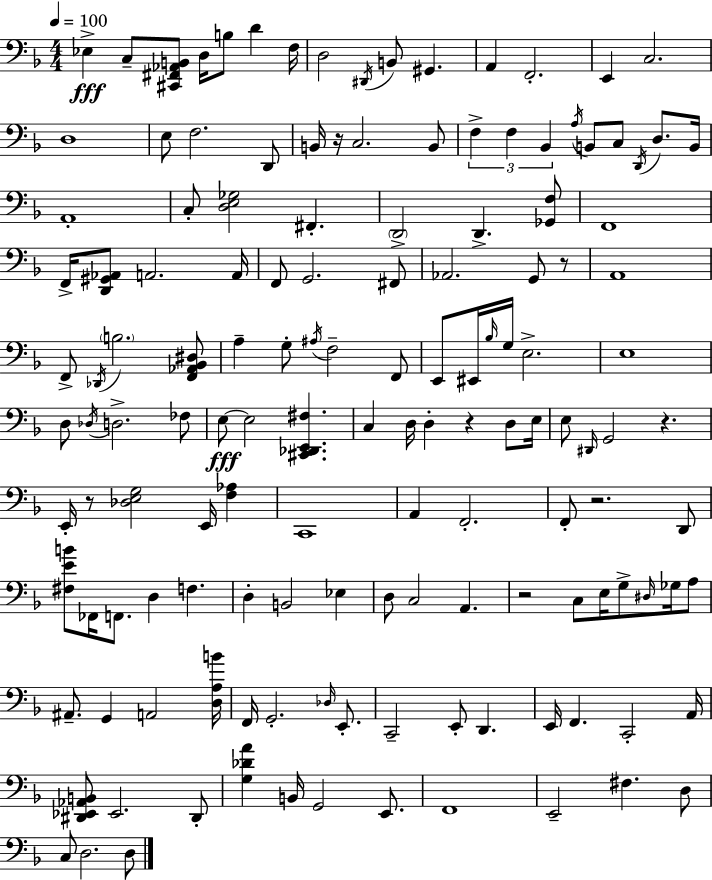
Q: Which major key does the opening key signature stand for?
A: F major